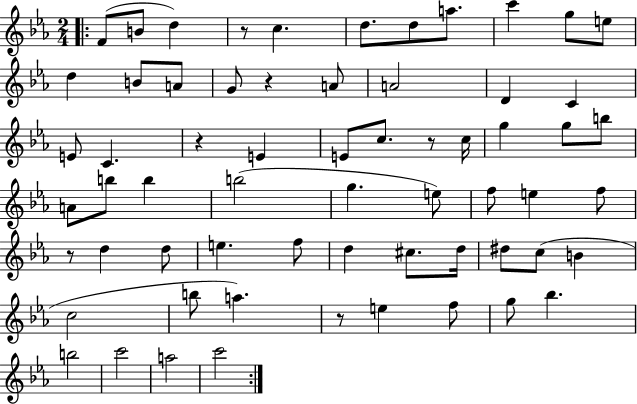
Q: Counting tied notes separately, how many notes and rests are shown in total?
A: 63